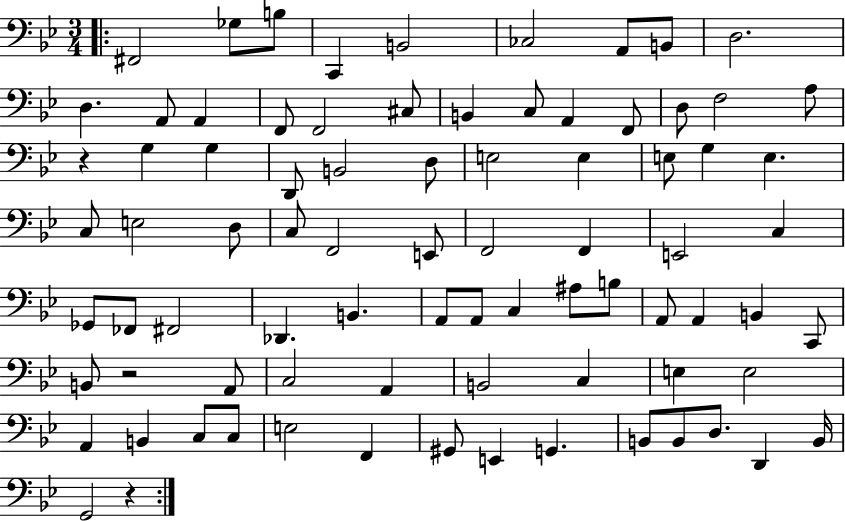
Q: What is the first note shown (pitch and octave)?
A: F#2